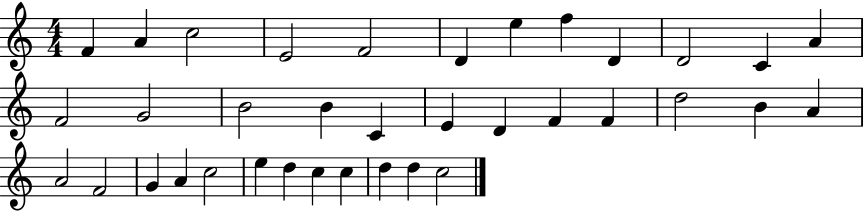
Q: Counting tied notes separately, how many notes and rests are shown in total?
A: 36